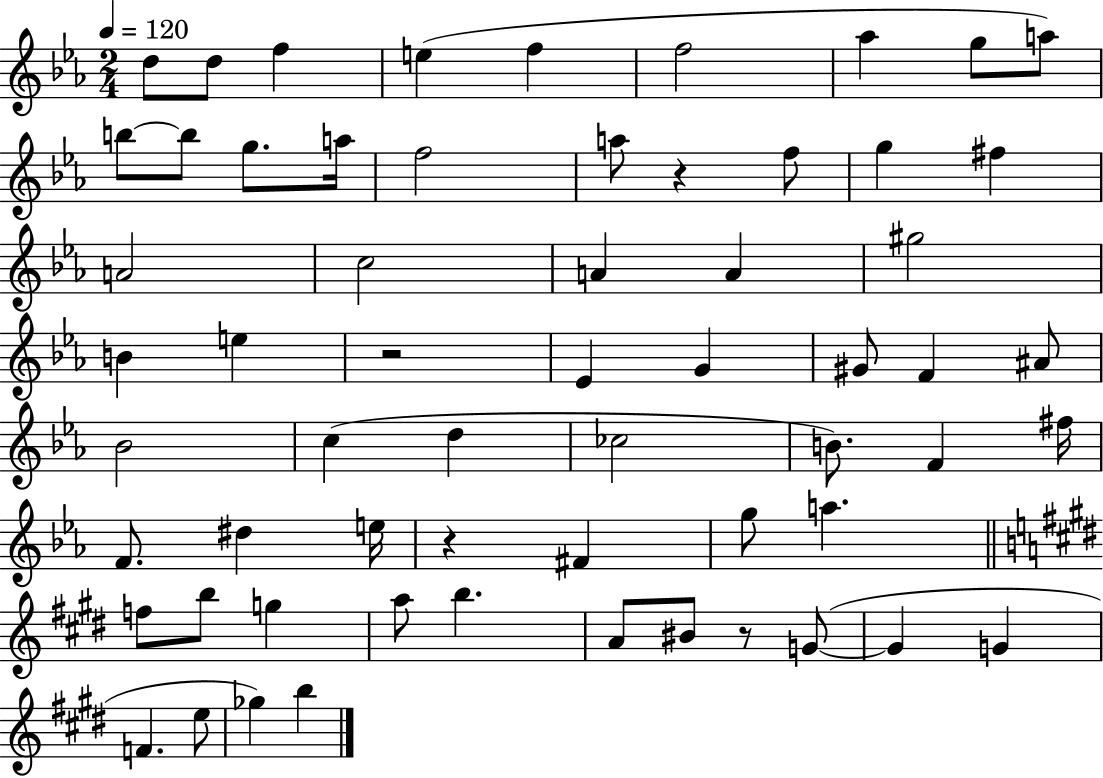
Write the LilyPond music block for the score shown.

{
  \clef treble
  \numericTimeSignature
  \time 2/4
  \key ees \major
  \tempo 4 = 120
  d''8 d''8 f''4 | e''4( f''4 | f''2 | aes''4 g''8 a''8) | \break b''8~ b''8 g''8. a''16 | f''2 | a''8 r4 f''8 | g''4 fis''4 | \break a'2 | c''2 | a'4 a'4 | gis''2 | \break b'4 e''4 | r2 | ees'4 g'4 | gis'8 f'4 ais'8 | \break bes'2 | c''4( d''4 | ces''2 | b'8.) f'4 fis''16 | \break f'8. dis''4 e''16 | r4 fis'4 | g''8 a''4. | \bar "||" \break \key e \major f''8 b''8 g''4 | a''8 b''4. | a'8 bis'8 r8 g'8~( | g'4 g'4 | \break f'4. e''8 | ges''4) b''4 | \bar "|."
}